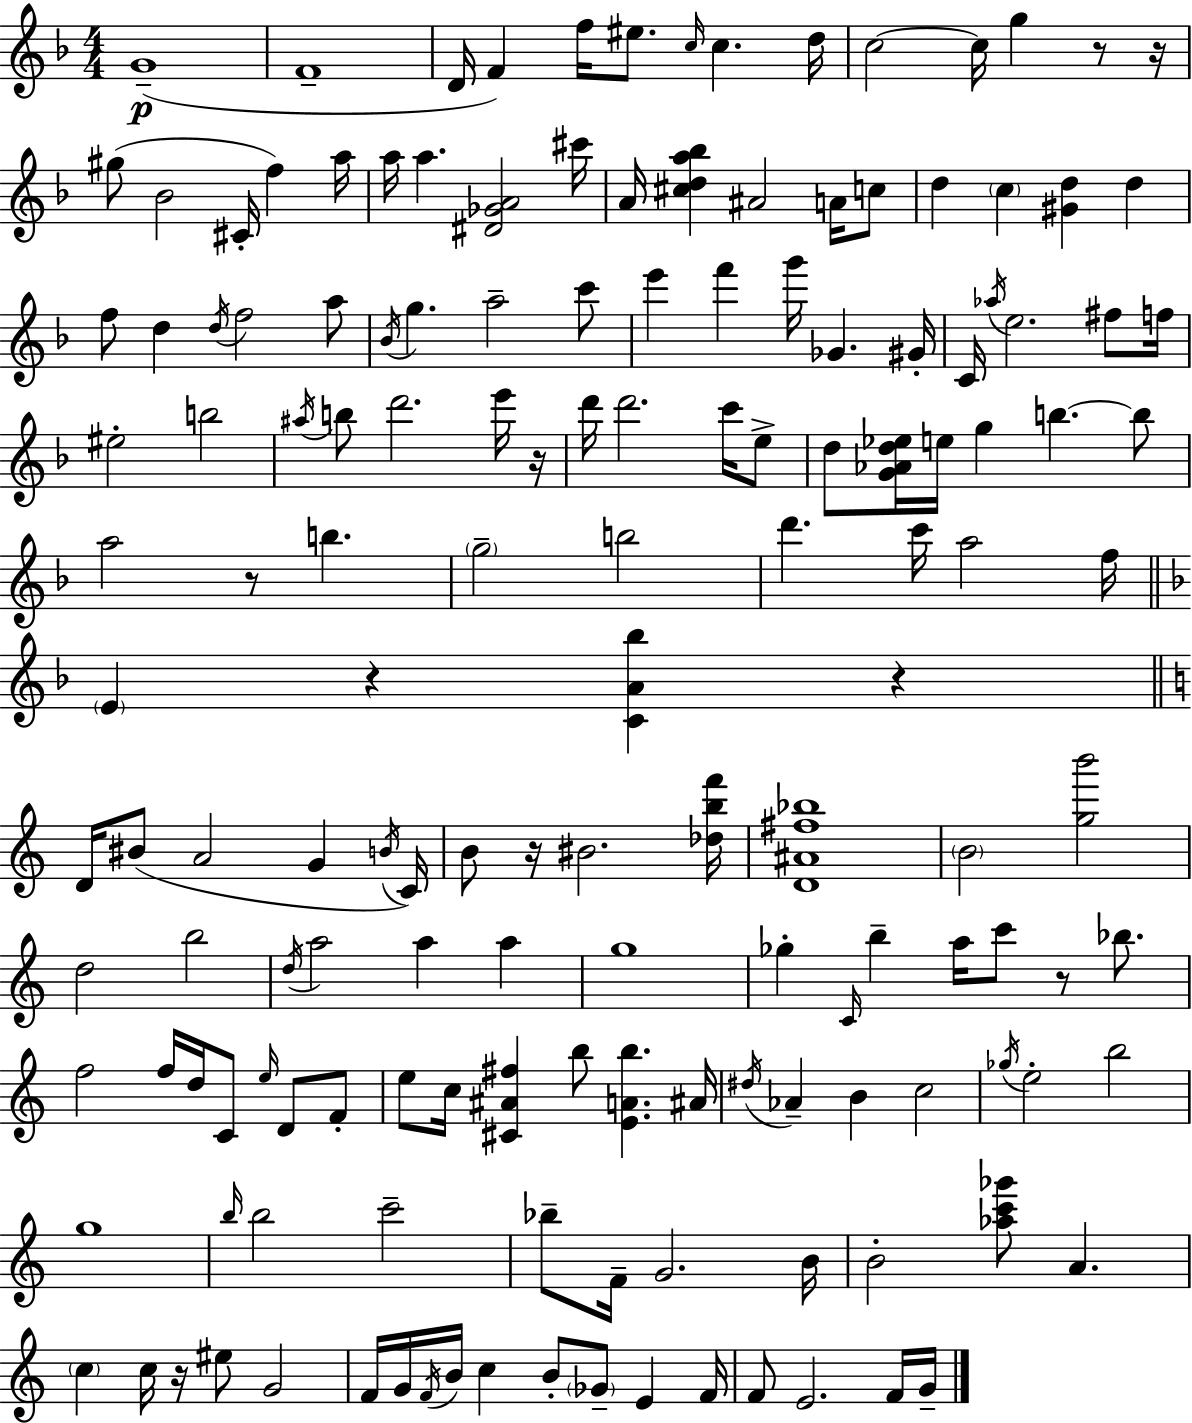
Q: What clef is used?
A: treble